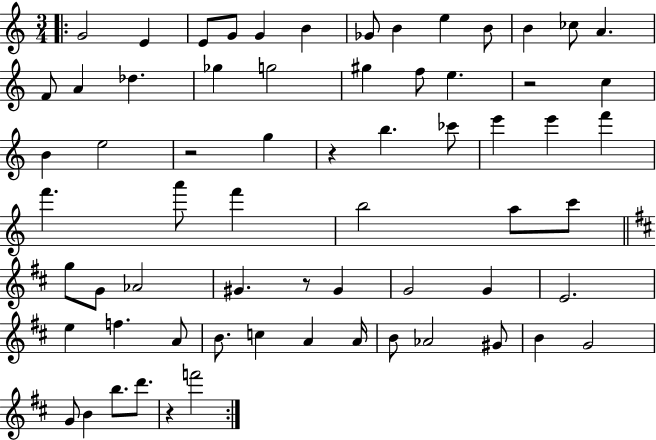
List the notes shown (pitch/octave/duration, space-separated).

G4/h E4/q E4/e G4/e G4/q B4/q Gb4/e B4/q E5/q B4/e B4/q Cb5/e A4/q. F4/e A4/q Db5/q. Gb5/q G5/h G#5/q F5/e E5/q. R/h C5/q B4/q E5/h R/h G5/q R/q B5/q. Cb6/e E6/q E6/q F6/q F6/q. A6/e F6/q B5/h A5/e C6/e G5/e G4/e Ab4/h G#4/q. R/e G#4/q G4/h G4/q E4/h. E5/q F5/q. A4/e B4/e. C5/q A4/q A4/s B4/e Ab4/h G#4/e B4/q G4/h G4/e B4/q B5/e. D6/e. R/q F6/h